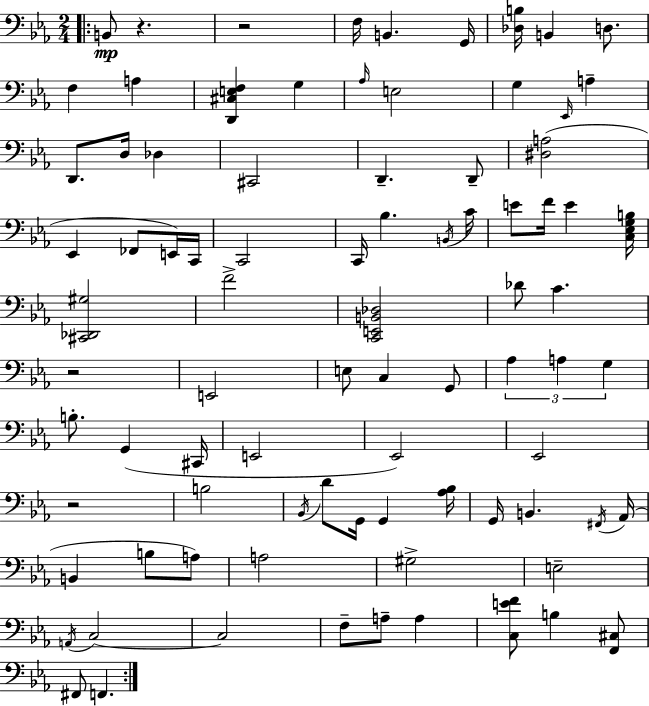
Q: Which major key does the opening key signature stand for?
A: Eb major